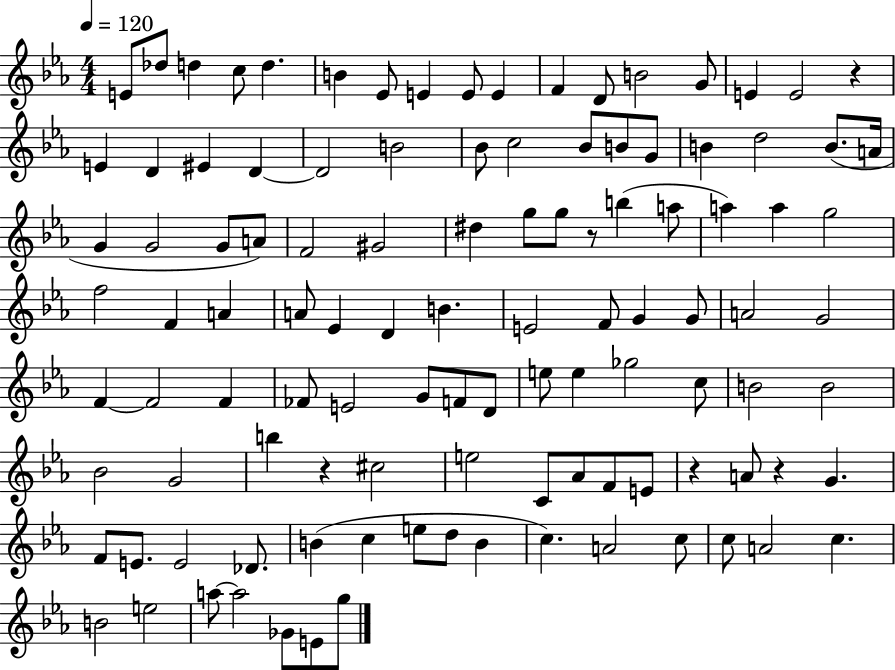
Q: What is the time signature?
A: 4/4